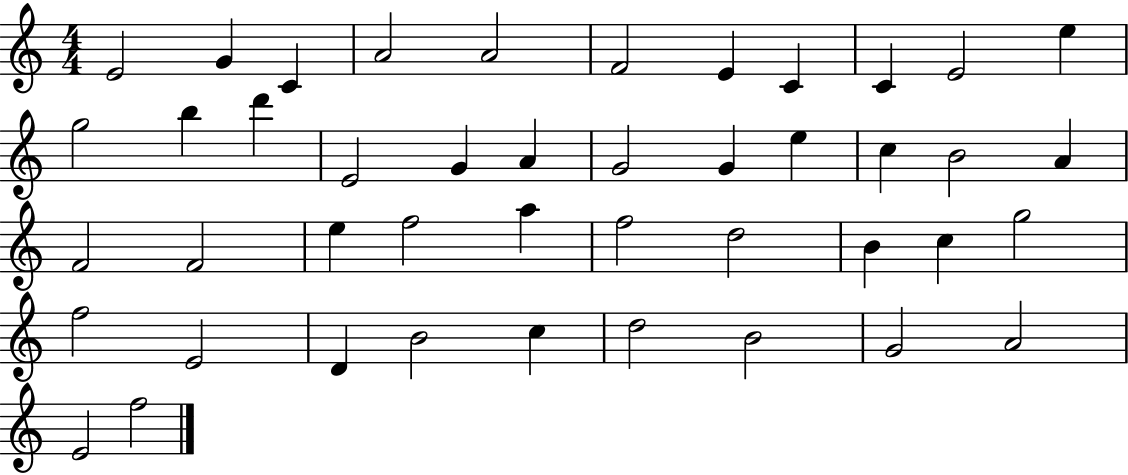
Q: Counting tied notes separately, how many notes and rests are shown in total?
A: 44